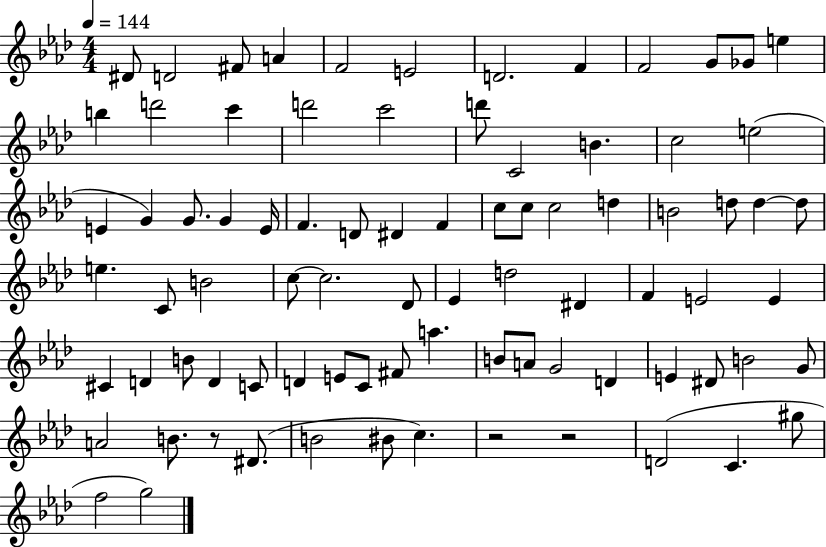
D#4/e D4/h F#4/e A4/q F4/h E4/h D4/h. F4/q F4/h G4/e Gb4/e E5/q B5/q D6/h C6/q D6/h C6/h D6/e C4/h B4/q. C5/h E5/h E4/q G4/q G4/e. G4/q E4/s F4/q. D4/e D#4/q F4/q C5/e C5/e C5/h D5/q B4/h D5/e D5/q D5/e E5/q. C4/e B4/h C5/e C5/h. Db4/e Eb4/q D5/h D#4/q F4/q E4/h E4/q C#4/q D4/q B4/e D4/q C4/e D4/q E4/e C4/e F#4/e A5/q. B4/e A4/e G4/h D4/q E4/q D#4/e B4/h G4/e A4/h B4/e. R/e D#4/e. B4/h B#4/e C5/q. R/h R/h D4/h C4/q. G#5/e F5/h G5/h